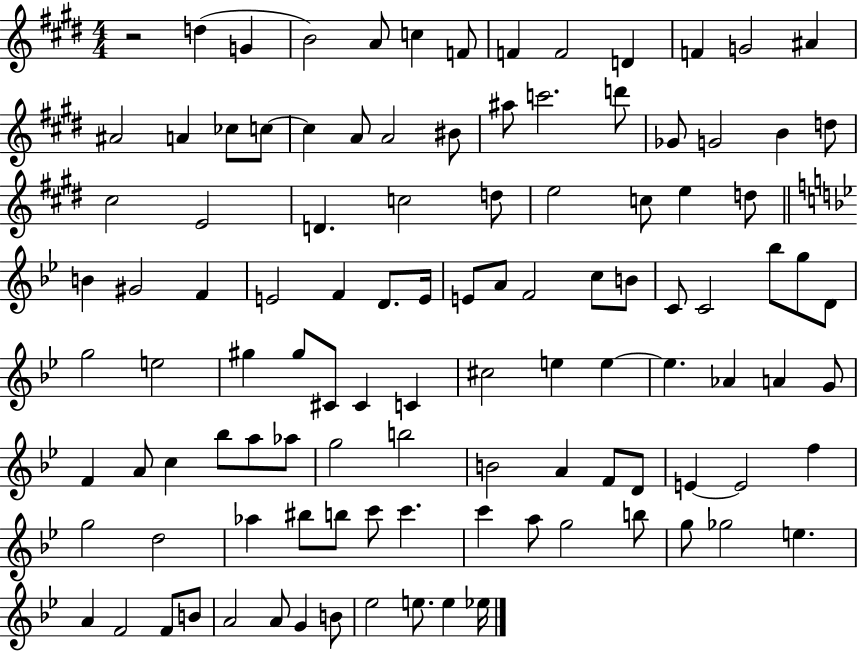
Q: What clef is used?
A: treble